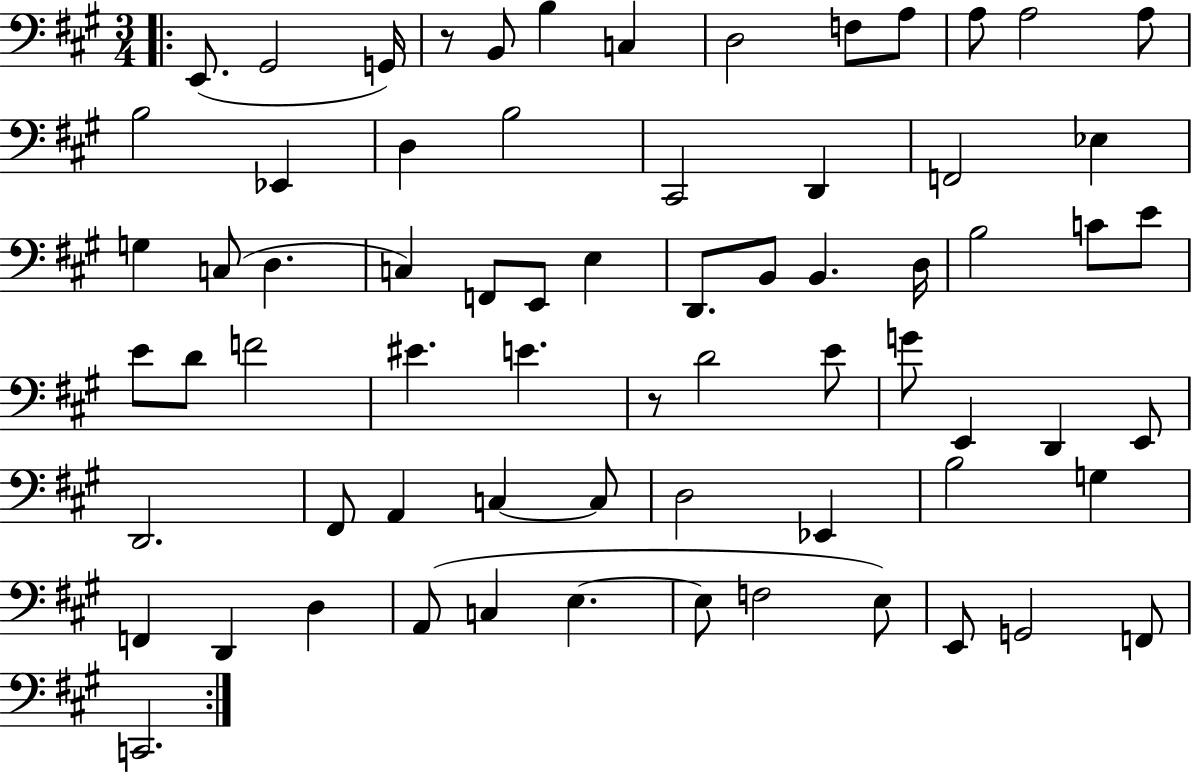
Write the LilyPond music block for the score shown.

{
  \clef bass
  \numericTimeSignature
  \time 3/4
  \key a \major
  \repeat volta 2 { \bar ".|:" e,8.( gis,2 g,16) | r8 b,8 b4 c4 | d2 f8 a8 | a8 a2 a8 | \break b2 ees,4 | d4 b2 | cis,2 d,4 | f,2 ees4 | \break g4 c8( d4. | c4) f,8 e,8 e4 | d,8. b,8 b,4. d16 | b2 c'8 e'8 | \break e'8 d'8 f'2 | eis'4. e'4. | r8 d'2 e'8 | g'8 e,4 d,4 e,8 | \break d,2. | fis,8 a,4 c4~ c8 | d2 ees,4 | b2 g4 | \break f,4 d,4 d4 | a,8( c4 e4.~ | e8 f2 e8) | e,8 g,2 f,8 | \break c,2. | }
}